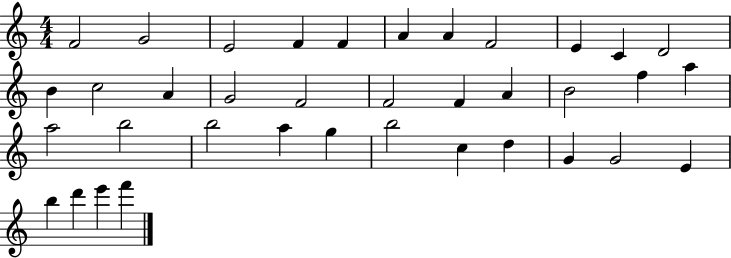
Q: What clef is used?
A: treble